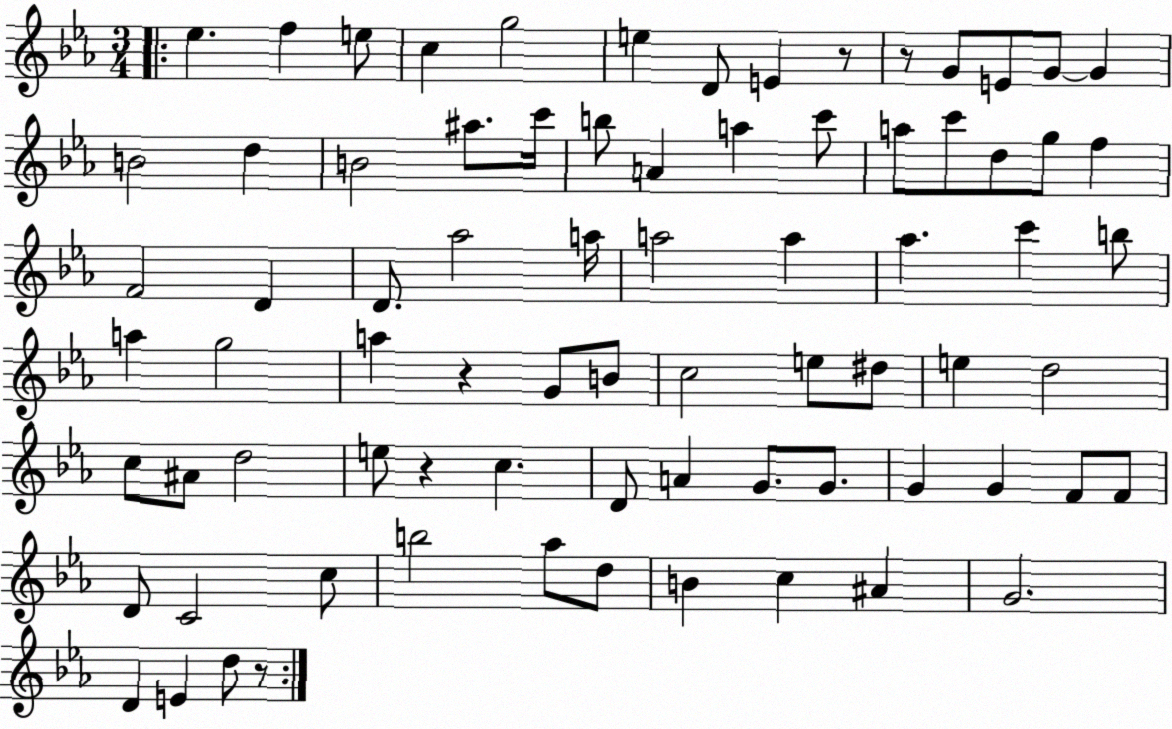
X:1
T:
M:3/4
L:1/8
K:Eb
|: e3 f2 =e | c2 g4 | =e2 D =E2 z | z G =E G- G2 |
=B4 d2 | =B4 ^a3/2 c'/2 | =b =A2 =a2 c' | =a c' d g f2 |
F4 D2 | D3/2 a4 =a/2 | =a4 =a2 | a3 c'2 =b |
=a2 g4 | =a2 z2 G =B | c4 =e ^d | =e2 d4 |
c ^A d4 | =e z2 c3 | D =A2 G3/2 G3/2 | G2 G2 F F |
D C4 c | =b4 a d | =B2 c2 ^A2 | G6 |
D2 =E2 d z :|